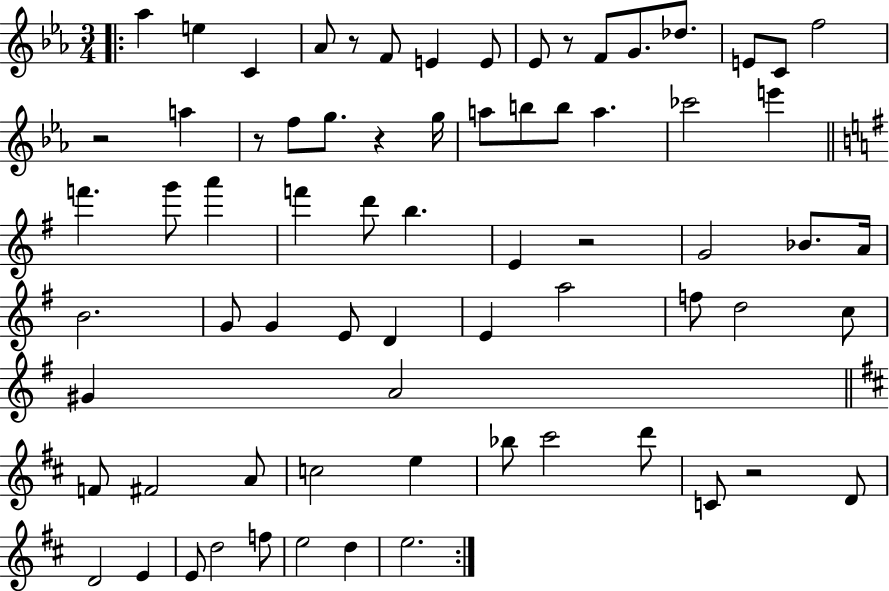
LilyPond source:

{
  \clef treble
  \numericTimeSignature
  \time 3/4
  \key ees \major
  \repeat volta 2 { \bar ".|:" aes''4 e''4 c'4 | aes'8 r8 f'8 e'4 e'8 | ees'8 r8 f'8 g'8. des''8. | e'8 c'8 f''2 | \break r2 a''4 | r8 f''8 g''8. r4 g''16 | a''8 b''8 b''8 a''4. | ces'''2 e'''4 | \break \bar "||" \break \key g \major f'''4. g'''8 a'''4 | f'''4 d'''8 b''4. | e'4 r2 | g'2 bes'8. a'16 | \break b'2. | g'8 g'4 e'8 d'4 | e'4 a''2 | f''8 d''2 c''8 | \break gis'4 a'2 | \bar "||" \break \key b \minor f'8 fis'2 a'8 | c''2 e''4 | bes''8 cis'''2 d'''8 | c'8 r2 d'8 | \break d'2 e'4 | e'8 d''2 f''8 | e''2 d''4 | e''2. | \break }
}